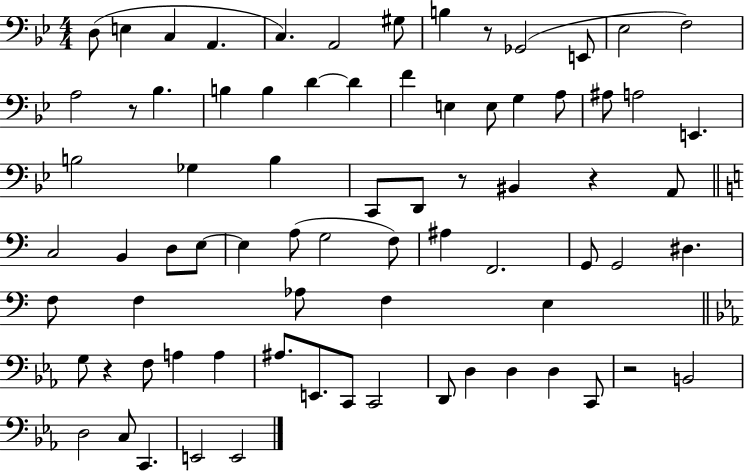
{
  \clef bass
  \numericTimeSignature
  \time 4/4
  \key bes \major
  d8( e4 c4 a,4. | c4.) a,2 gis8 | b4 r8 ges,2( e,8 | ees2 f2) | \break a2 r8 bes4. | b4 b4 d'4~ d'4 | f'4 e4 e8 g4 a8 | ais8 a2 e,4. | \break b2 ges4 b4 | c,8 d,8 r8 bis,4 r4 a,8 | \bar "||" \break \key a \minor c2 b,4 d8 e8~ | e4 a8( g2 f8) | ais4 f,2. | g,8 g,2 dis4. | \break f8 f4 aes8 f4 e4 | \bar "||" \break \key ees \major g8 r4 f8 a4 a4 | ais8. e,8. c,8 c,2 | d,8 d4 d4 d4 c,8 | r2 b,2 | \break d2 c8 c,4. | e,2 e,2 | \bar "|."
}